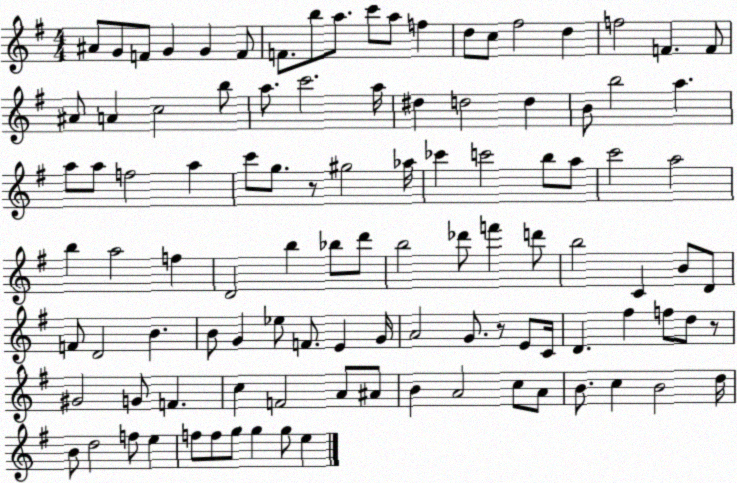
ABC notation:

X:1
T:
M:4/4
L:1/8
K:G
^A G =F G2 G2 =F | =F3/2 b a3/2 c' a =f2 | d c f4 d2 | =f4 =F3 =F |
^A =A2 c4 b | a3/2 c'6 a/2 | ^d2 =d4 =d2 | B b4 a3 |
a a =f4 a2 | c' g3/2 z ^g4 _a/2 | _c'2 =c'4 b a | c'4 a4 |
b2 a4 =f2 | D4 b2 _b d' | b4 _d' =f'2 =d' | b4 C2 B D |
=F D4 B3 | B G2 _e =F3/2 =E2 G/2 | A4 G3/2 z E C/2 | D3 f2 =f d z |
^G4 =G =F3 | c2 =F4 A ^A | B2 A4 c A | B3/2 c2 B4 d/2 |
B d4 =f e2 | =f =f g g2 g e2 |]